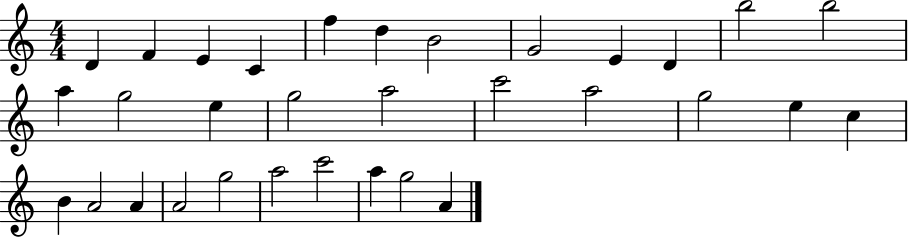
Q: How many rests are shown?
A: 0